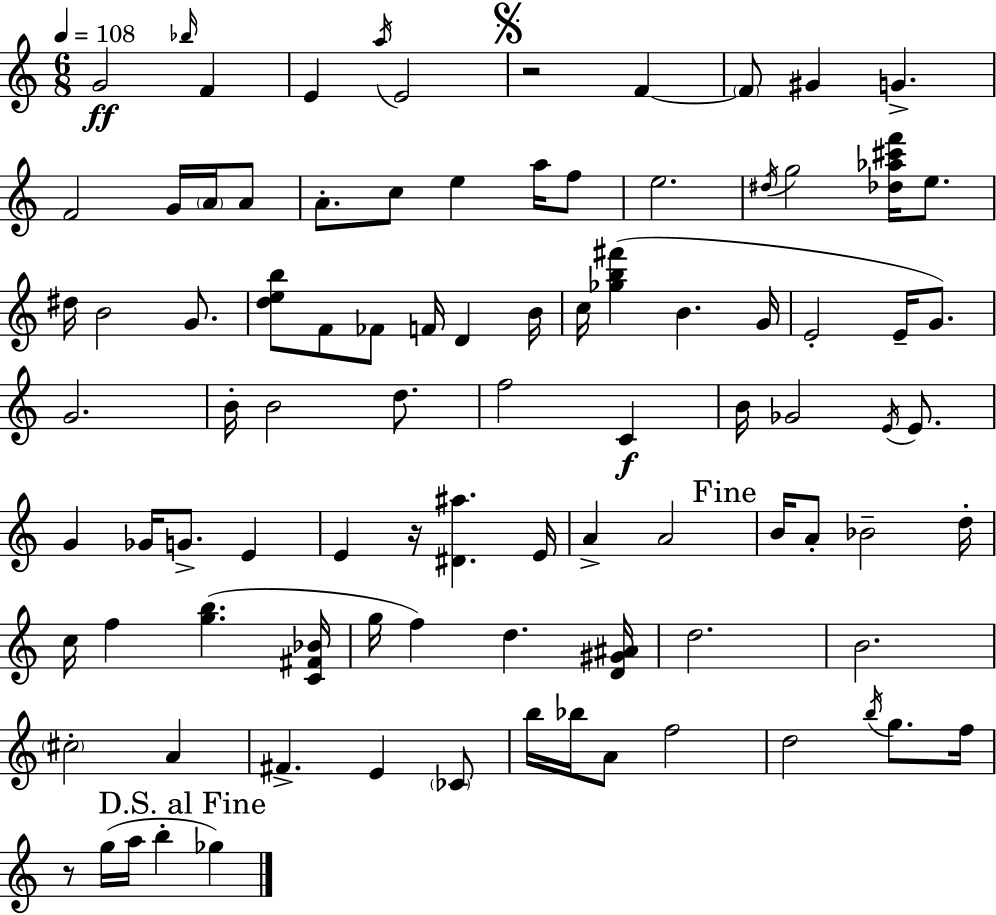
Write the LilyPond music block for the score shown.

{
  \clef treble
  \numericTimeSignature
  \time 6/8
  \key a \minor
  \tempo 4 = 108
  g'2\ff \grace { bes''16 } f'4 | e'4 \acciaccatura { a''16 } e'2 | \mark \markup { \musicglyph "scripts.segno" } r2 f'4~ | \parenthesize f'8 gis'4 g'4.-> | \break f'2 g'16 \parenthesize a'16 a'8 | a'8.-. c''8 e''4 a''16 f''8 | e''2. | \acciaccatura { dis''16 } g''2 <des'' aes'' cis''' f'''>16 e''8. | \break dis''16 b'2 g'8. | <d'' e'' b''>8 f'8 fes'8 f'16 d'4 b'16 | c''16 <ges'' b'' fis'''>4( b'4. g'16 | e'2-. e'16-- g'8.) | \break g'2. | b'16-. b'2 d''8. | f''2 c'4\f | b'16 ges'2 \acciaccatura { e'16 } e'8. | \break g'4 ges'16 g'8.-> e'4 | e'4 r16 <dis' ais''>4. e'16 | a'4-> a'2 | \once \override Score.RehearsalMark.break-visibility = #begin-of-line-invisible \once \override Score.RehearsalMark.self-alignment-X = #RIGHT \mark "Fine" b'16 a'8-. bes'2-- d''16-. | \break c''16 f''4 <g'' b''>4.( <c' fis' bes'>16 | g''16 f''4) d''4. <d' gis' ais'>16 | d''2. | b'2. | \break \parenthesize cis''2-. a'4 | fis'4.-> e'4 \parenthesize ces'8 | b''16 bes''16 a'8 f''2 | d''2 \acciaccatura { b''16 } g''8. f''16 | \break r8 g''16( a''16 b''4-. ges''4) | \once \override Score.RehearsalMark.break-visibility = #begin-of-line-invisible \once \override Score.RehearsalMark.self-alignment-X = #RIGHT \mark "D.S. al Fine" \bar "|."
}